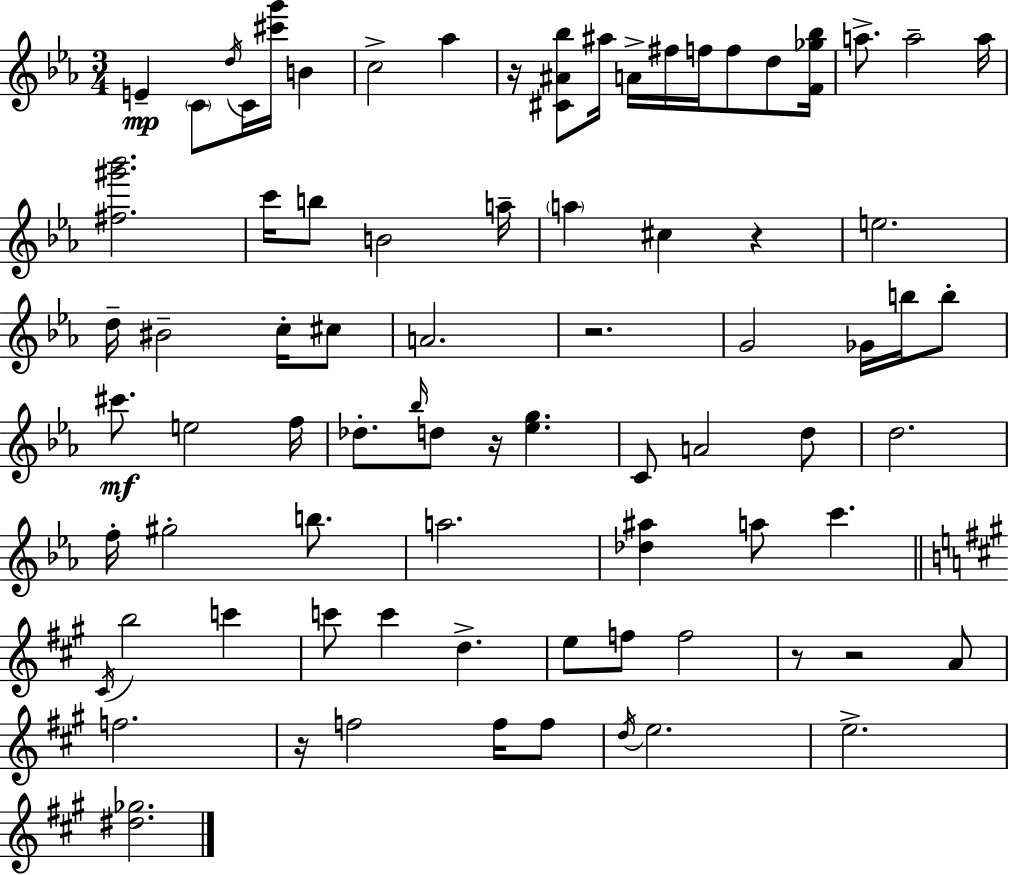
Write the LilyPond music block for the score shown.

{
  \clef treble
  \numericTimeSignature
  \time 3/4
  \key ees \major
  e'4--\mp \parenthesize c'8 \acciaccatura { d''16 } c'16 <cis''' g'''>16 b'4 | c''2-> aes''4 | r16 <cis' ais' bes''>8 ais''16 a'16-> fis''16 f''16 f''8 d''8 <f' ges'' bes''>16 | a''8.-> a''2-- a''16 | \break <fis'' gis''' bes'''>2. | c'''16 b''8 b'2 a''16-- | \parenthesize a''4 cis''4 r4 | e''2. | \break d''16-- bis'2-- c''16-. cis''8 | a'2. | r2. | g'2 ges'16 b''16 b''8-. | \break cis'''8.\mf e''2 f''16 | des''8.-. \grace { bes''16 } d''8 r16 <ees'' g''>4. | c'8 a'2 d''8 | d''2. | \break f''16-. gis''2-. b''8. | a''2. | <des'' ais''>4 a''8 c'''4. | \bar "||" \break \key a \major \acciaccatura { cis'16 } b''2 c'''4 | c'''8 c'''4 d''4.-> | e''8 f''8 f''2 | r8 r2 a'8 | \break f''2. | r16 f''2 f''16 f''8 | \acciaccatura { d''16 } e''2. | e''2.-> | \break <dis'' ges''>2. | \bar "|."
}